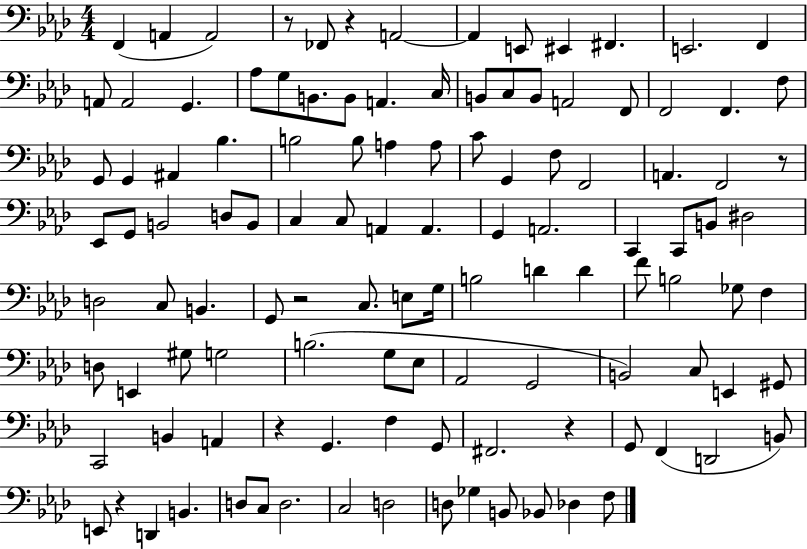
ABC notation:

X:1
T:
M:4/4
L:1/8
K:Ab clef=bass
(F,,2 =A,,2 =A,,4) | z _F,, z2 =A,,4- | =A,,2 =E,, ^E,,2 ^F,,3 | =E,,6 F,,2 |
=A,, =A,,4 G,,3 | A, G, =B,,3/2 =B,, =A,,3 C,/2 | =B,, C, =B,, =A,,4 F,, | F,,4 F,,3 F, |
G,, G,,2 ^A,,2 B,3 | =B,4 =B, =A,2 =A, | C G,,2 F, F,,4 | =A,,3 F,,4 z |
E,, G,, =B,,4 =D, =B,, | C,2 C, =A,,2 =A,,3 | G,,2 =A,,6 | C,,2 C,, =B,, ^D,4 |
=D,4 C, =B,,3 | G,, z4 C,3/2 =E, G,/2 | =B,4 =D2 =D2 | F =B,4 _G, F,2 |
=D, =E,,2 ^G, =G,4 | (=B,6 G, E, | A,,4 G,,4 | =B,,4) C, =E,,2 ^G,, |
C,,4 =B,,2 =A,,2 | z2 G,,3 F,2 G,, | ^F,,6 z2 | G,, (F,,2 =D,,4 =B,,) |
=E,, z2 =D,,2 =B,,3 | =D, C, =D,6 | C,4 =D,4 | =D, _G,2 =B,, _B,, _D,2 F, |]